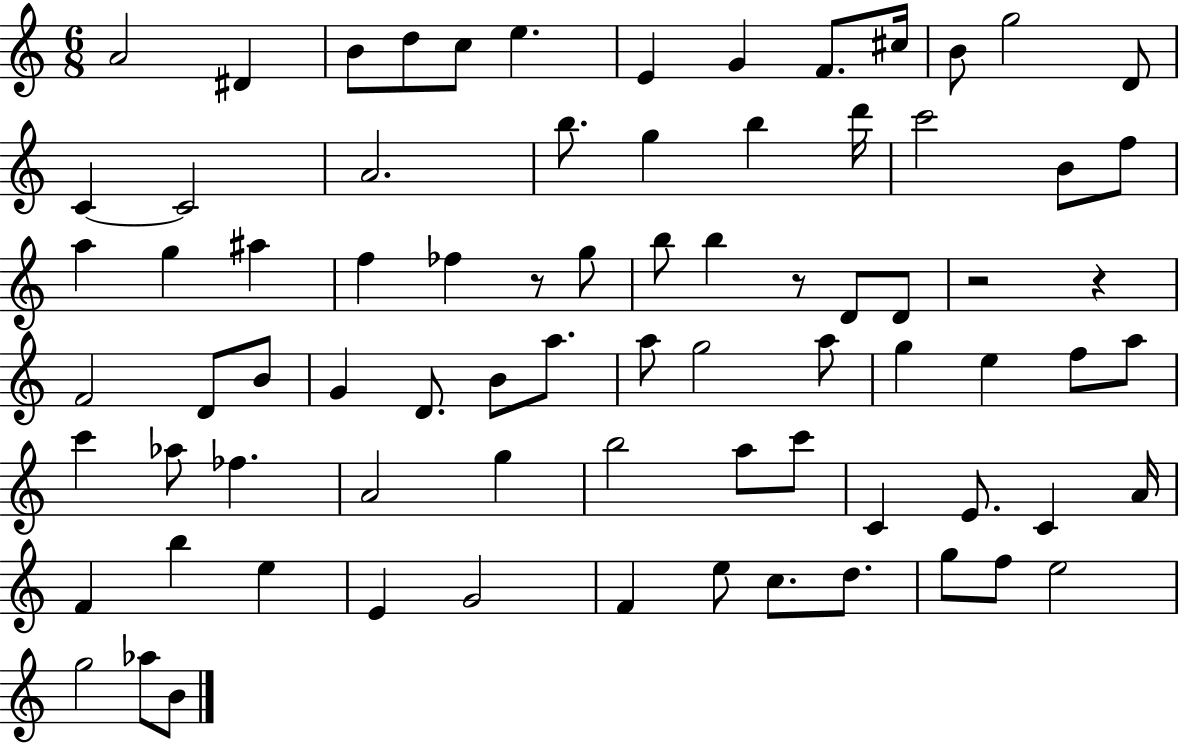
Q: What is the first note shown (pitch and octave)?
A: A4